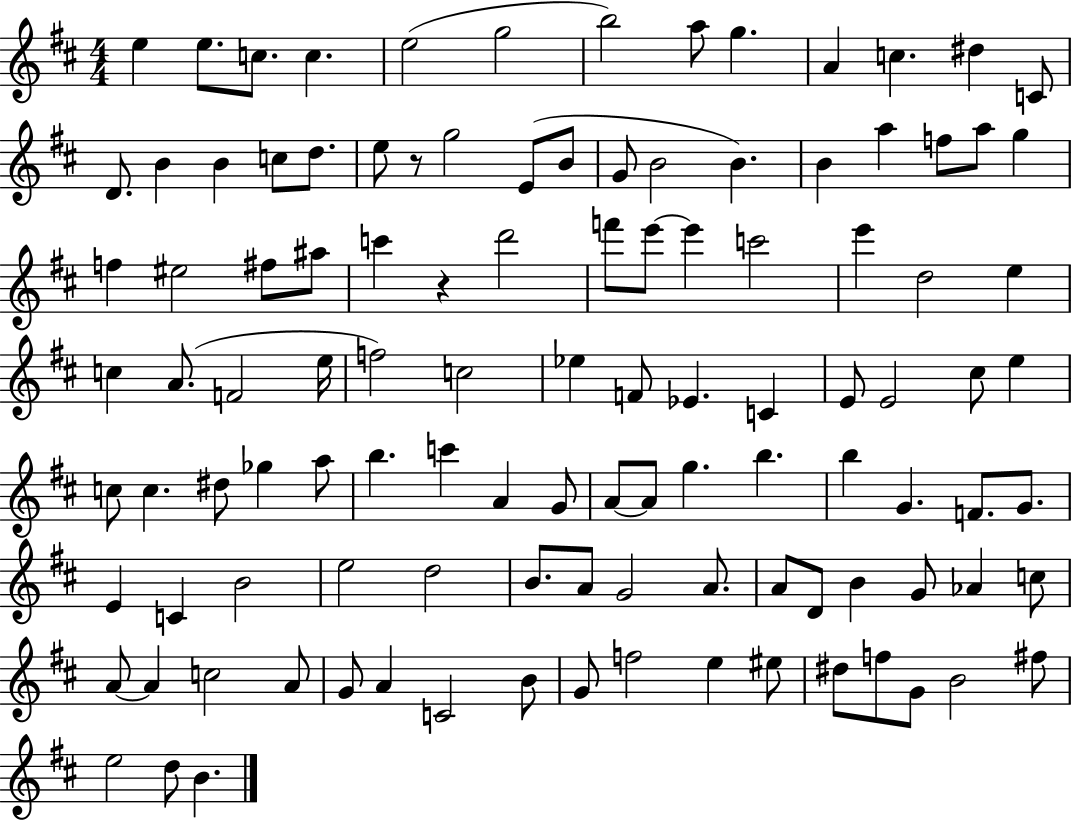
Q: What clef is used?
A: treble